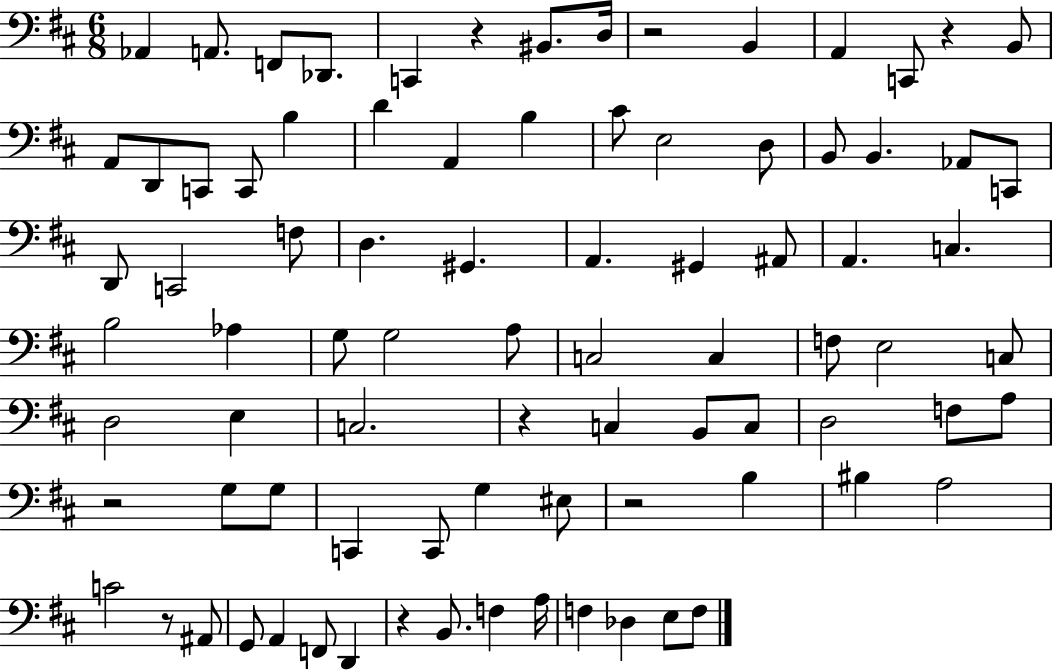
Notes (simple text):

Ab2/q A2/e. F2/e Db2/e. C2/q R/q B#2/e. D3/s R/h B2/q A2/q C2/e R/q B2/e A2/e D2/e C2/e C2/e B3/q D4/q A2/q B3/q C#4/e E3/h D3/e B2/e B2/q. Ab2/e C2/e D2/e C2/h F3/e D3/q. G#2/q. A2/q. G#2/q A#2/e A2/q. C3/q. B3/h Ab3/q G3/e G3/h A3/e C3/h C3/q F3/e E3/h C3/e D3/h E3/q C3/h. R/q C3/q B2/e C3/e D3/h F3/e A3/e R/h G3/e G3/e C2/q C2/e G3/q E#3/e R/h B3/q B#3/q A3/h C4/h R/e A#2/e G2/e A2/q F2/e D2/q R/q B2/e. F3/q A3/s F3/q Db3/q E3/e F3/e